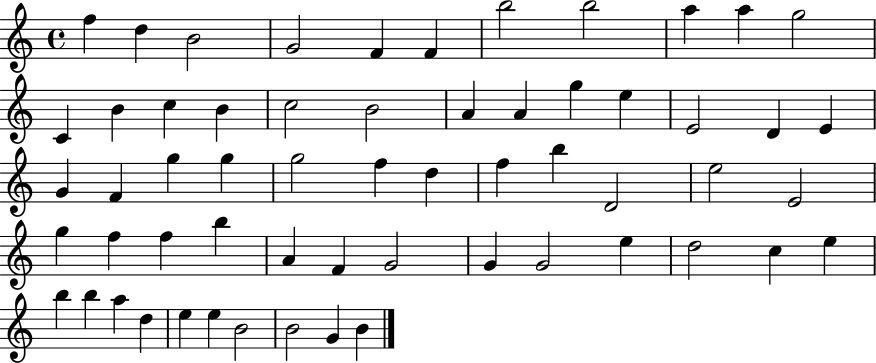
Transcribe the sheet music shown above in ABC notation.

X:1
T:
M:C
L:1/8
K:C
f2 d2 B4 | G4 F2 F2 | b4 b4 | a2 a2 g4 |
C2 B2 c2 B2 | c4 B4 | A2 A2 g2 e2 | E4 D2 E2 |
G2 F2 g2 g2 | g4 f2 d2 | f2 b2 D4 | e4 E4 |
g2 f2 f2 b2 | A2 F2 G4 | G2 G4 e2 | d4 c2 e2 |
b2 b2 a2 d2 | e2 e2 B4 | B4 G2 B2 |]